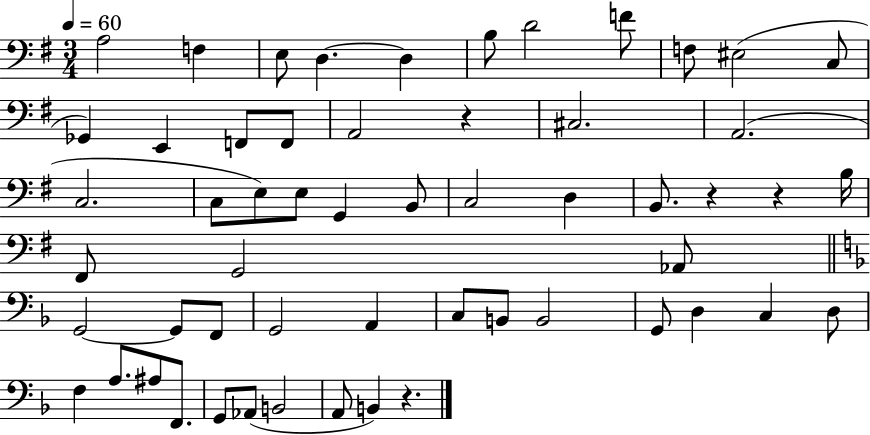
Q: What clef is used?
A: bass